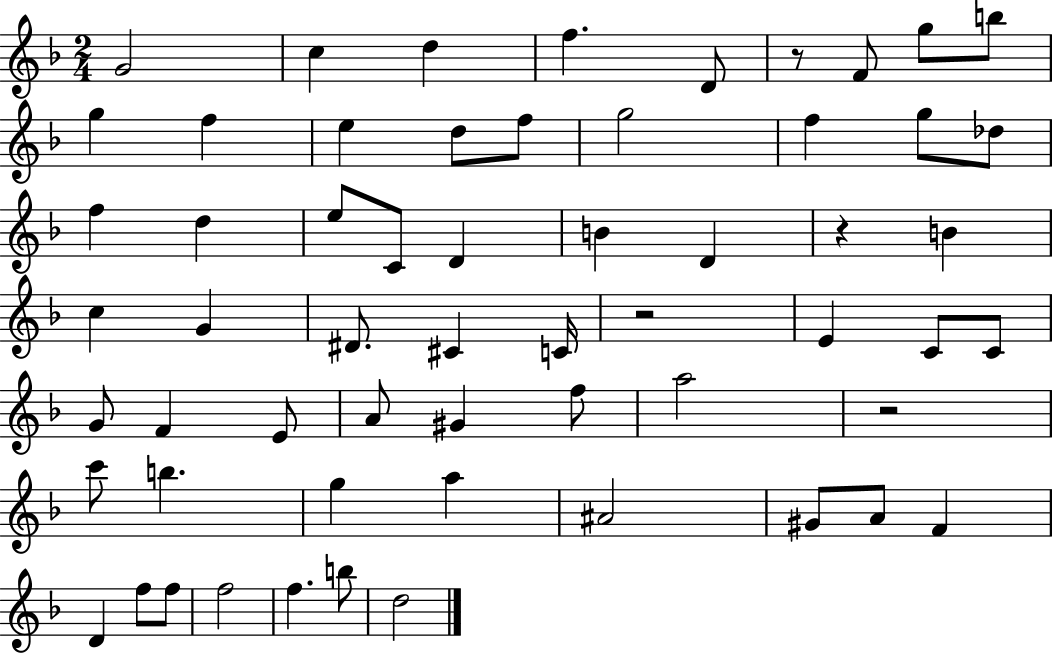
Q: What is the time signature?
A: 2/4